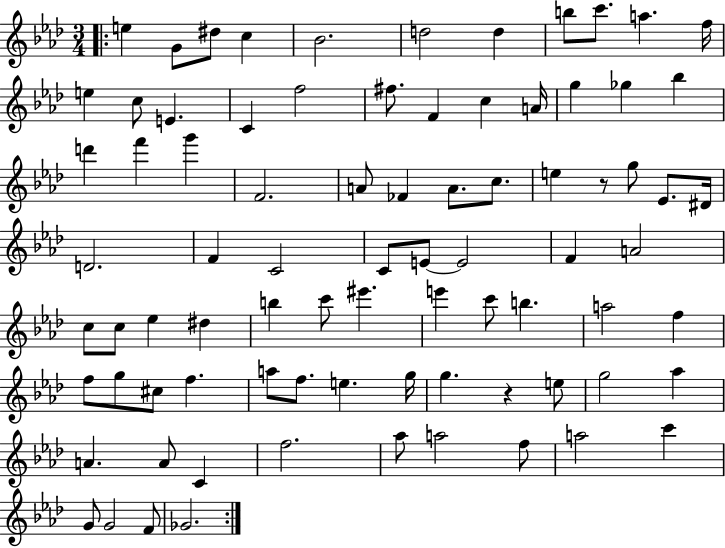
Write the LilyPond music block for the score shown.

{
  \clef treble
  \numericTimeSignature
  \time 3/4
  \key aes \major
  \repeat volta 2 { \bar ".|:" e''4 g'8 dis''8 c''4 | bes'2. | d''2 d''4 | b''8 c'''8. a''4. f''16 | \break e''4 c''8 e'4. | c'4 f''2 | fis''8. f'4 c''4 a'16 | g''4 ges''4 bes''4 | \break d'''4 f'''4 g'''4 | f'2. | a'8 fes'4 a'8. c''8. | e''4 r8 g''8 ees'8. dis'16 | \break d'2. | f'4 c'2 | c'8 e'8~ e'2 | f'4 a'2 | \break c''8 c''8 ees''4 dis''4 | b''4 c'''8 eis'''4. | e'''4 c'''8 b''4. | a''2 f''4 | \break f''8 g''8 cis''8 f''4. | a''8 f''8. e''4. g''16 | g''4. r4 e''8 | g''2 aes''4 | \break a'4. a'8 c'4 | f''2. | aes''8 a''2 f''8 | a''2 c'''4 | \break g'8 g'2 f'8 | ges'2. | }
}